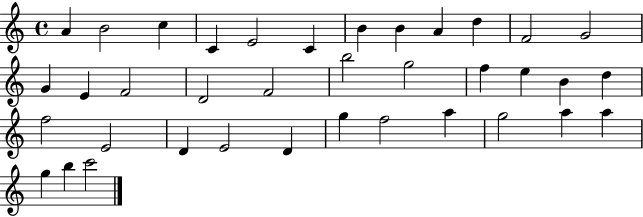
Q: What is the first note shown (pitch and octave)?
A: A4